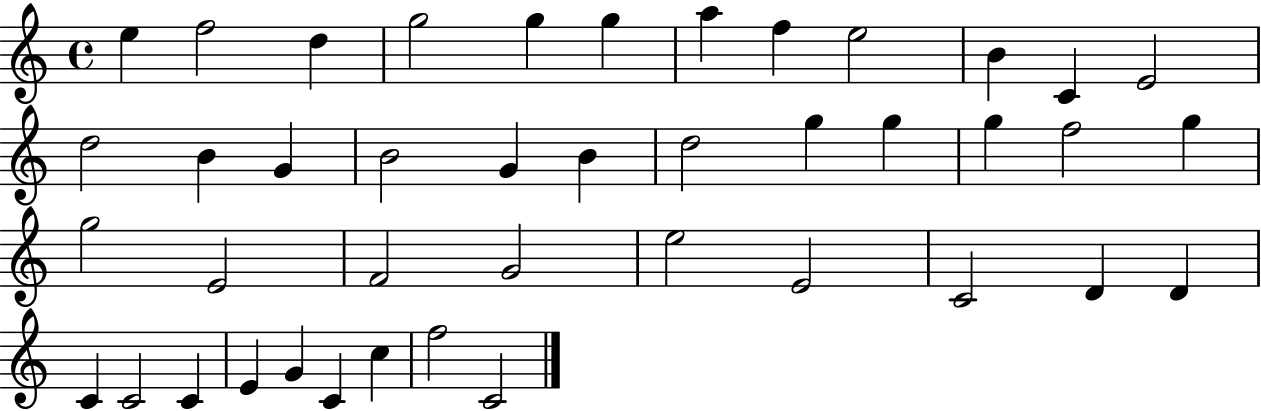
{
  \clef treble
  \time 4/4
  \defaultTimeSignature
  \key c \major
  e''4 f''2 d''4 | g''2 g''4 g''4 | a''4 f''4 e''2 | b'4 c'4 e'2 | \break d''2 b'4 g'4 | b'2 g'4 b'4 | d''2 g''4 g''4 | g''4 f''2 g''4 | \break g''2 e'2 | f'2 g'2 | e''2 e'2 | c'2 d'4 d'4 | \break c'4 c'2 c'4 | e'4 g'4 c'4 c''4 | f''2 c'2 | \bar "|."
}